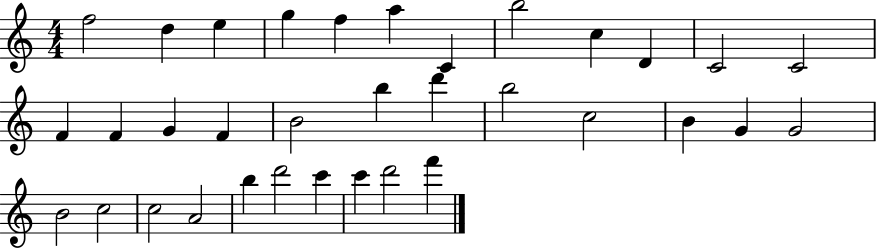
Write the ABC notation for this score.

X:1
T:
M:4/4
L:1/8
K:C
f4 d2 e2 | g2 f2 a2 C2 | b4 c2 D2 | C4 C4 |
F2 F2 G2 F2 | B4 b2 d'2 | b4 c4 | B2 G2 G4 |
B4 c4 | c4 A4 | b2 d'4 c'2 | c'2 d'4 f'2 |]